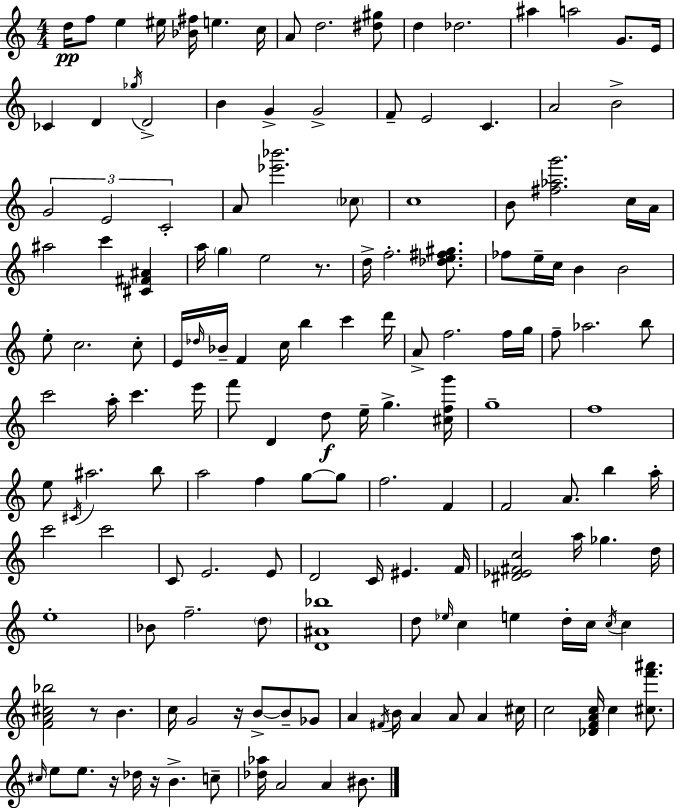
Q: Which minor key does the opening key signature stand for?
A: A minor